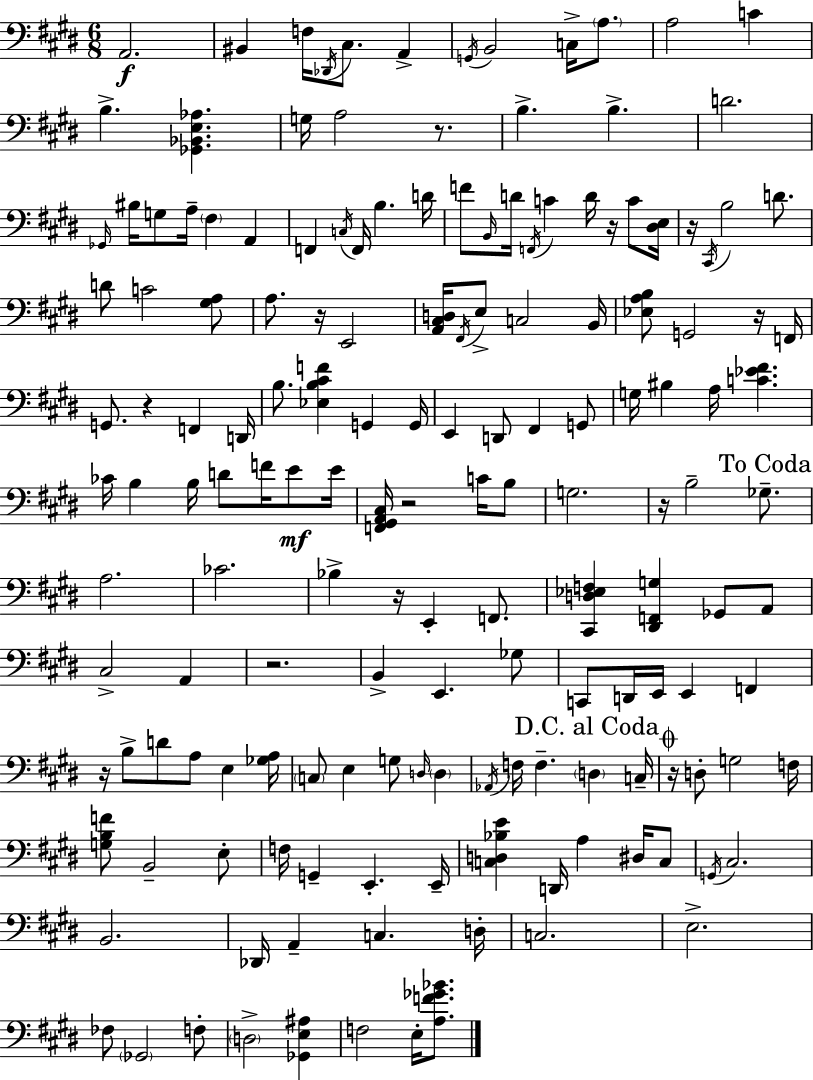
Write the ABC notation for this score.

X:1
T:
M:6/8
L:1/8
K:E clef=bass
!f!A,,6 | ^B,,2 =F,/2 {/_D,,/2} C,3/2 !accent!A,,2 | {/=G,,/2} B,,4 !accent!=C,/2 A,3/2 | A,4 =C2 |
!accent!B,3 [_G,,_B,,E,_A,]3 | =G,/2 A,4 z3/2 | !accent!B,3 !accent!B,3 | =D6 |
{_G,,/2} ^B,/2 =G, !tenuto!A,/2 F,2 A,,2 | =F,,2 {/=C,/2} =F,,/2 B,3 =D/2 | =F {B,,/2} =D/2 {/=F,,/2} =C2 =D/2 z/2 =C [^D,E,]/2 | z/2 {/C,,/2} B,4 =D3/2 |
=D =C4 [G,A,] | A,3/2 z/2 E,,4 | [A,,C,=D,]/2 {/F,,/2} !accent!E, =C,4 B,,/2 | [_E,A,B,] =G,,4 z/2 =F,,/2 |
=G,,3/2 z2 =F,,2 =D,,/2 | B,3/2 [_E,B,C=F]2 =G,,2 =G,,/2 | E,,2 =D,, F,,2 =G,, | =G,/2 ^B,2 A,/2 [=C_EF]3 |
_C/2 B,2 B,/2 =D =F/2 !mf!E E/2 | [=F,,G,,A,,C,]/2 z4 =C/2 B, | =G,6 | z/2 !tenuto!B,4 !tenuto!_G,3/2 "^To Coda"|
A,6 | _C6 | !accent!_B,2 z/2 .E,,2 =F,,3/2 | [C,,=D,_E,=F,]2 [^D,,=F,,=G,]2 _G,, A,, |
!accent!C,4 A,,2 | z6 | !accent!B,,2 E,,3 _G, | =C,, =D,,/2 E,,/2 E,,2 =F,,2 |
z/2 !accent!B, =D A, E,2 [_G,A,]/2 | =C, E,2 =G, {=D,/2} =D,2 | {/_A,,/2} =F,/2 !tenuto!=F,3 =D,2 !tenuto!=C,/2 "^D.C. al Coda"| !coda!z/2 .=D, =G,4 =F,/2 |
[=G,B,=F] !tenuto!B,,4 .E, | =F,/2 !tenuto!=G,,2 .E,,3 !tenuto!E,,/2 | [=C,=D,_B,E]2 =D,,/2 A,2 ^D,/2 =C, | {/=G,,/2} C,6 |
B,,6 | _D,,/2 !tenuto!A,,2 =C,3 .=D,/2 | =C,6 | !accent!E,6 |
_F, _G,,4 .=F, | !accent!=D,4 [_G,,E,^A,]2 | =F,4 .E,/2 [A,=F_G_B]3/2 |]